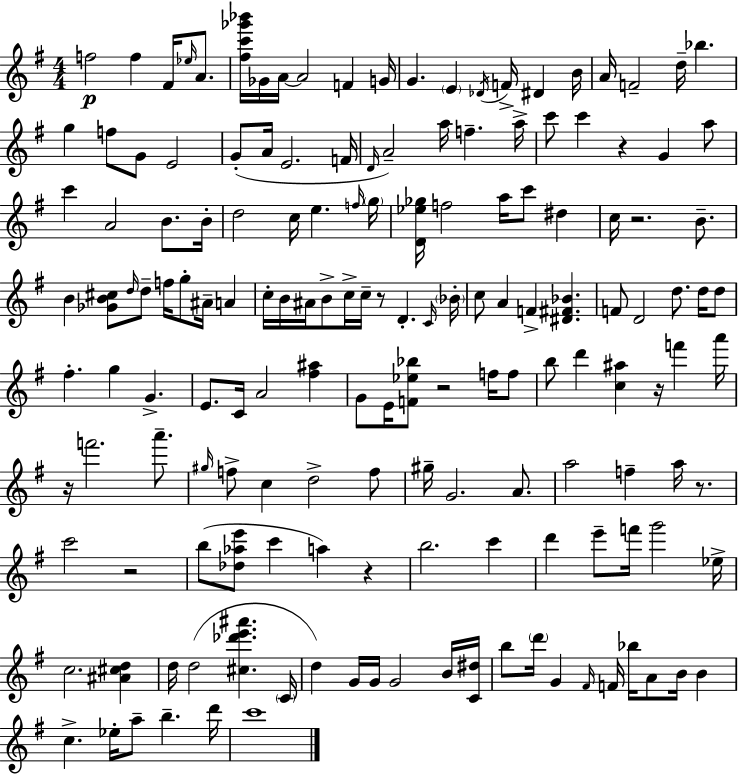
F5/h F5/q F#4/s {Eb5/s} A4/e. [F#5,C6,Gb6,Bb6]/s Gb4/s A4/s A4/h F4/q G4/s G4/q. E4/q {Db4/s} F4/s D#4/q B4/s A4/s F4/h D5/s Bb5/q. G5/q F5/e G4/e E4/h G4/e A4/s E4/h. F4/s {D4/s} A4/h A5/s F5/q. A5/s C6/e C6/q R/q G4/q A5/e C6/q A4/h B4/e. B4/s D5/h C5/s E5/q. {F5/s} G5/s [D4,Eb5,Gb5]/s F5/h A5/s C6/e D#5/q C5/s R/h. B4/e. B4/q [Gb4,B4,C#5]/e {D5/s} D5/e F5/s G5/e A#4/s A4/q C5/s B4/s A#4/s B4/e C5/s C5/s R/e D4/q. {C4/s} Bb4/s C5/e A4/q F4/q [D#4,F#4,Bb4]/q. F4/e D4/h D5/e. D5/s D5/e F#5/q. G5/q G4/q. E4/e. C4/s A4/h [F#5,A#5]/q G4/e E4/s [F4,Eb5,Bb5]/e R/h F5/s F5/e B5/e D6/q [C5,A#5]/q R/s F6/q A6/s R/s F6/h. A6/e. {G#5/s} F5/e C5/q D5/h F5/e G#5/s G4/h. A4/e. A5/h F5/q A5/s R/e. C6/h R/h B5/e [Db5,Ab5,E6]/e C6/q A5/q R/q B5/h. C6/q D6/q E6/e F6/s G6/h Eb5/s C5/h. [A#4,C#5,D5]/q D5/s D5/h [C#5,Db6,E6,A#6]/q. C4/s D5/q G4/s G4/s G4/h B4/s [C4,D#5]/s B5/e D6/s G4/q {F#4/s} F4/s Bb5/s A4/e B4/s B4/q C5/q. Eb5/s A5/e B5/q. D6/s C6/w